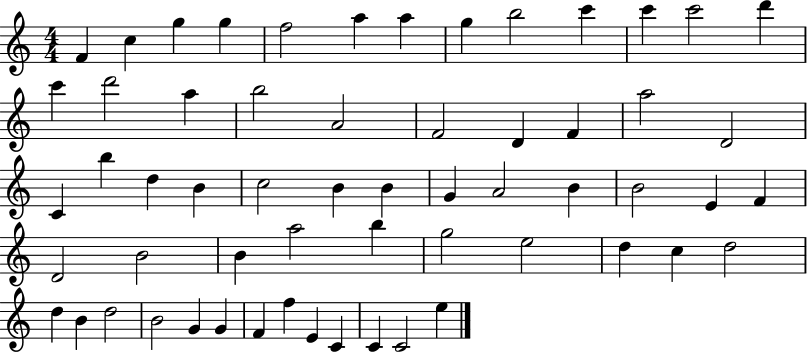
{
  \clef treble
  \numericTimeSignature
  \time 4/4
  \key c \major
  f'4 c''4 g''4 g''4 | f''2 a''4 a''4 | g''4 b''2 c'''4 | c'''4 c'''2 d'''4 | \break c'''4 d'''2 a''4 | b''2 a'2 | f'2 d'4 f'4 | a''2 d'2 | \break c'4 b''4 d''4 b'4 | c''2 b'4 b'4 | g'4 a'2 b'4 | b'2 e'4 f'4 | \break d'2 b'2 | b'4 a''2 b''4 | g''2 e''2 | d''4 c''4 d''2 | \break d''4 b'4 d''2 | b'2 g'4 g'4 | f'4 f''4 e'4 c'4 | c'4 c'2 e''4 | \break \bar "|."
}